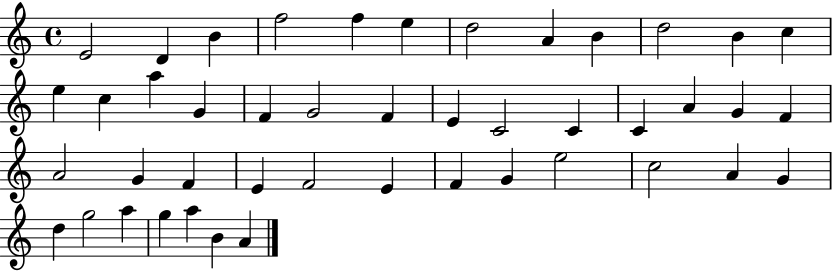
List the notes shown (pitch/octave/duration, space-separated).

E4/h D4/q B4/q F5/h F5/q E5/q D5/h A4/q B4/q D5/h B4/q C5/q E5/q C5/q A5/q G4/q F4/q G4/h F4/q E4/q C4/h C4/q C4/q A4/q G4/q F4/q A4/h G4/q F4/q E4/q F4/h E4/q F4/q G4/q E5/h C5/h A4/q G4/q D5/q G5/h A5/q G5/q A5/q B4/q A4/q